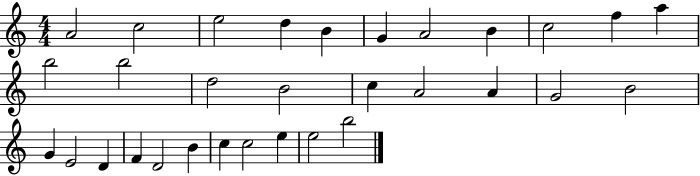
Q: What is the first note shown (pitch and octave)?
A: A4